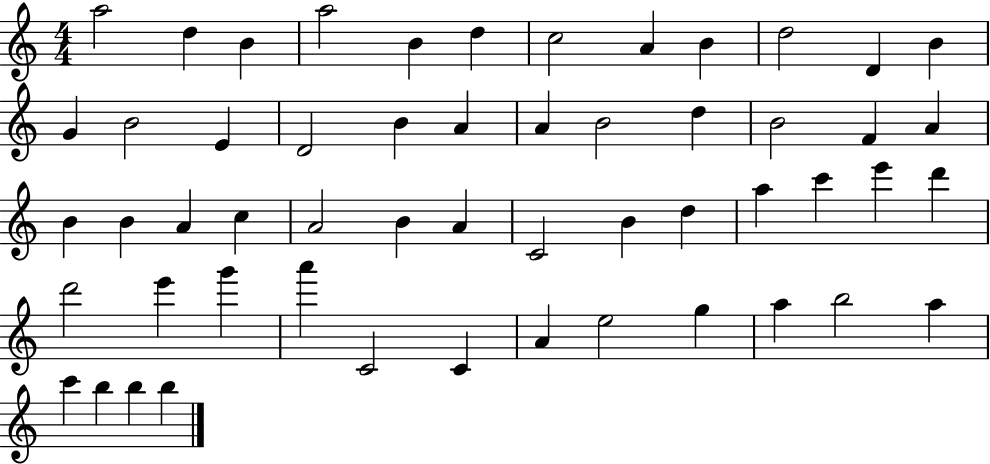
{
  \clef treble
  \numericTimeSignature
  \time 4/4
  \key c \major
  a''2 d''4 b'4 | a''2 b'4 d''4 | c''2 a'4 b'4 | d''2 d'4 b'4 | \break g'4 b'2 e'4 | d'2 b'4 a'4 | a'4 b'2 d''4 | b'2 f'4 a'4 | \break b'4 b'4 a'4 c''4 | a'2 b'4 a'4 | c'2 b'4 d''4 | a''4 c'''4 e'''4 d'''4 | \break d'''2 e'''4 g'''4 | a'''4 c'2 c'4 | a'4 e''2 g''4 | a''4 b''2 a''4 | \break c'''4 b''4 b''4 b''4 | \bar "|."
}